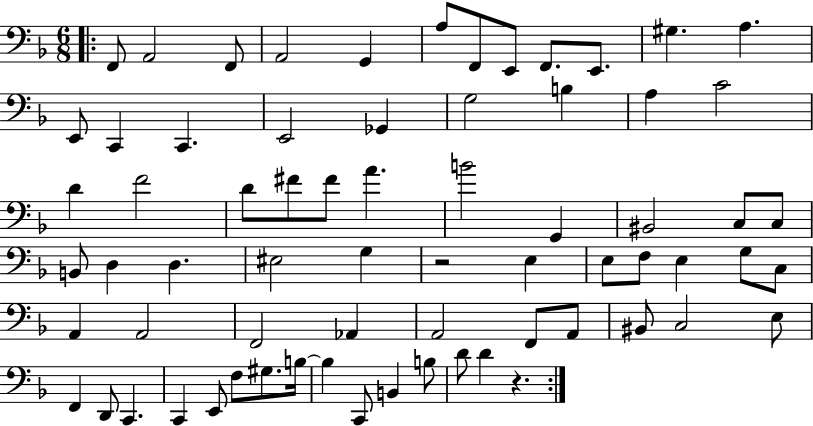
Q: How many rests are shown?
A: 2